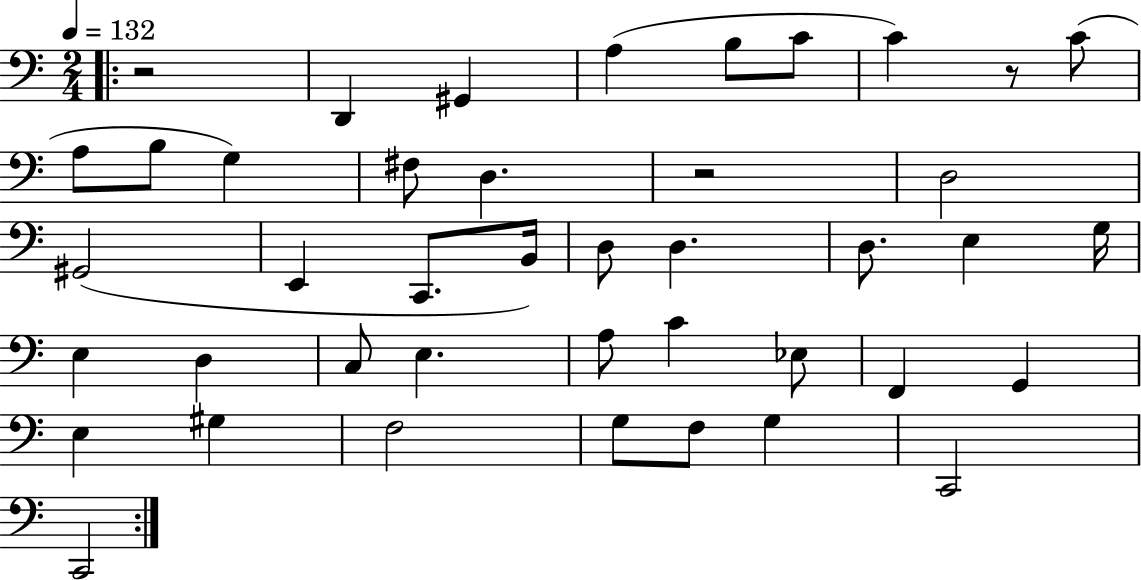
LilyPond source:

{
  \clef bass
  \numericTimeSignature
  \time 2/4
  \key c \major
  \tempo 4 = 132
  \repeat volta 2 { \bar ".|:" r2 | d,4 gis,4 | a4( b8 c'8 | c'4) r8 c'8( | \break a8 b8 g4) | fis8 d4. | r2 | d2 | \break gis,2( | e,4 c,8. b,16) | d8 d4. | d8. e4 g16 | \break e4 d4 | c8 e4. | a8 c'4 ees8 | f,4 g,4 | \break e4 gis4 | f2 | g8 f8 g4 | c,2 | \break c,2 | }
}